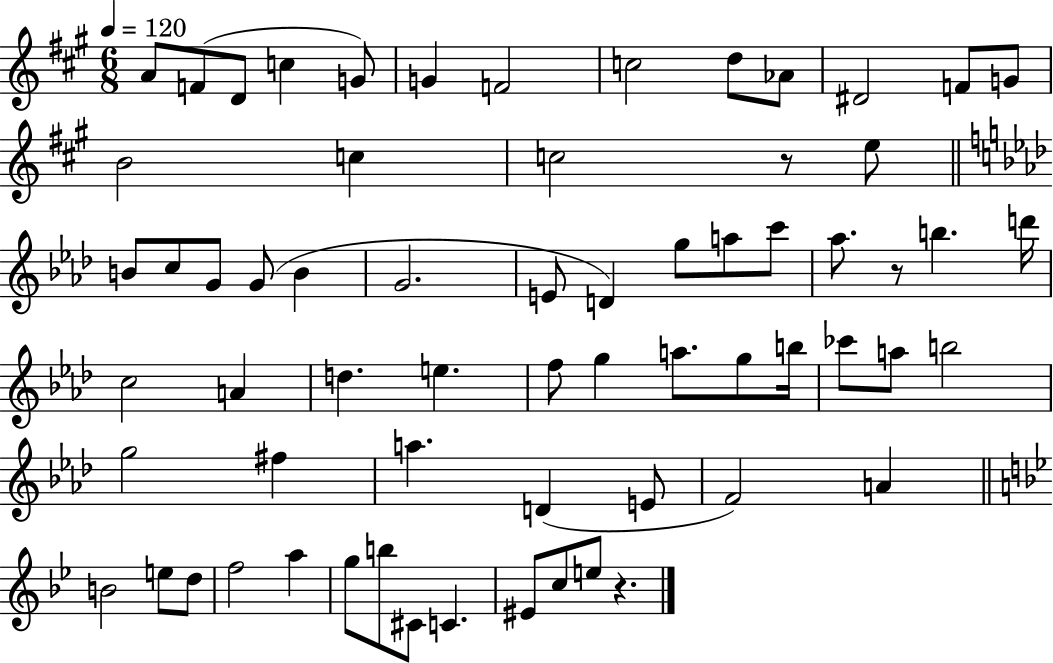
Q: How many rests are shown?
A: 3